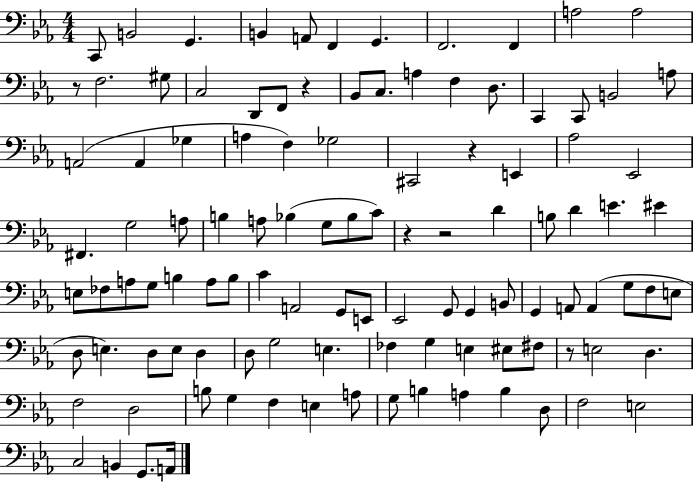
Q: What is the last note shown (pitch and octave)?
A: A2